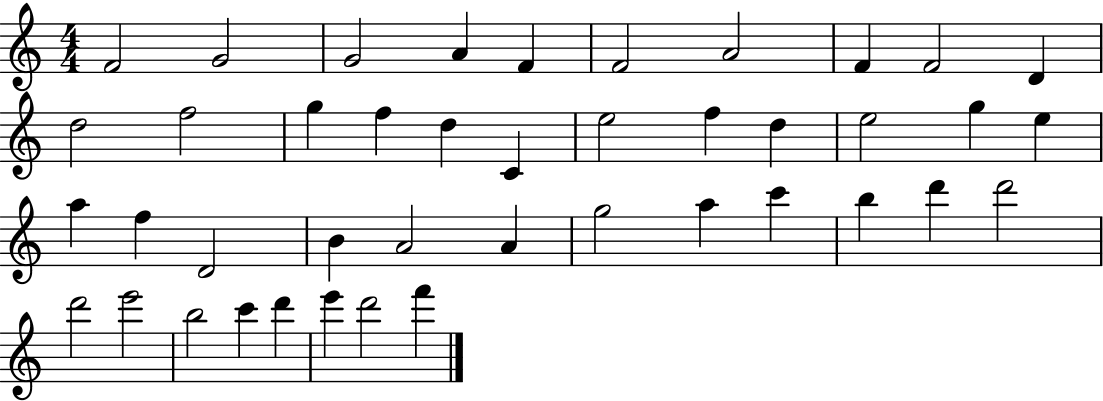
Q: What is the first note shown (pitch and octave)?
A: F4